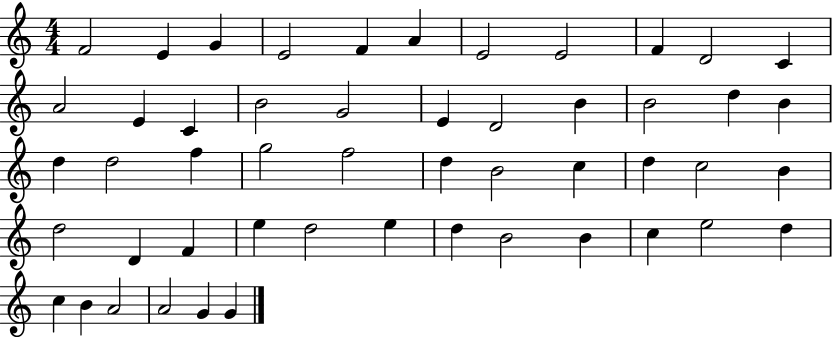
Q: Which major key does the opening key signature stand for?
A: C major